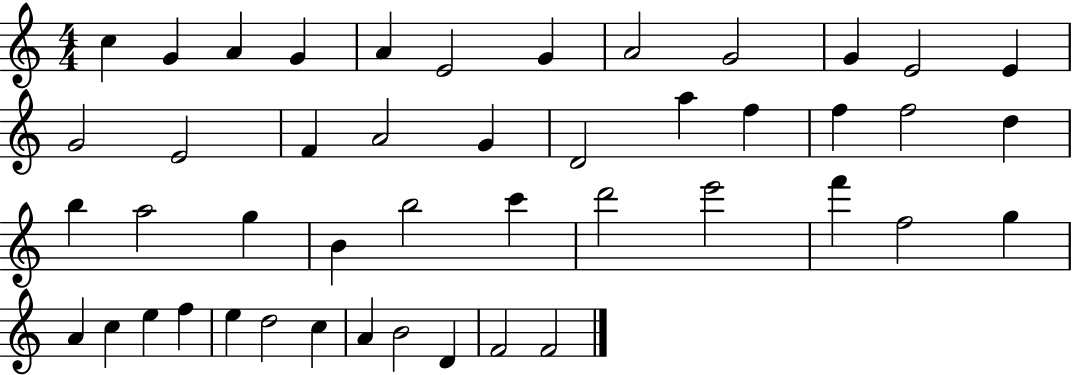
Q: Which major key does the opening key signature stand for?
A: C major